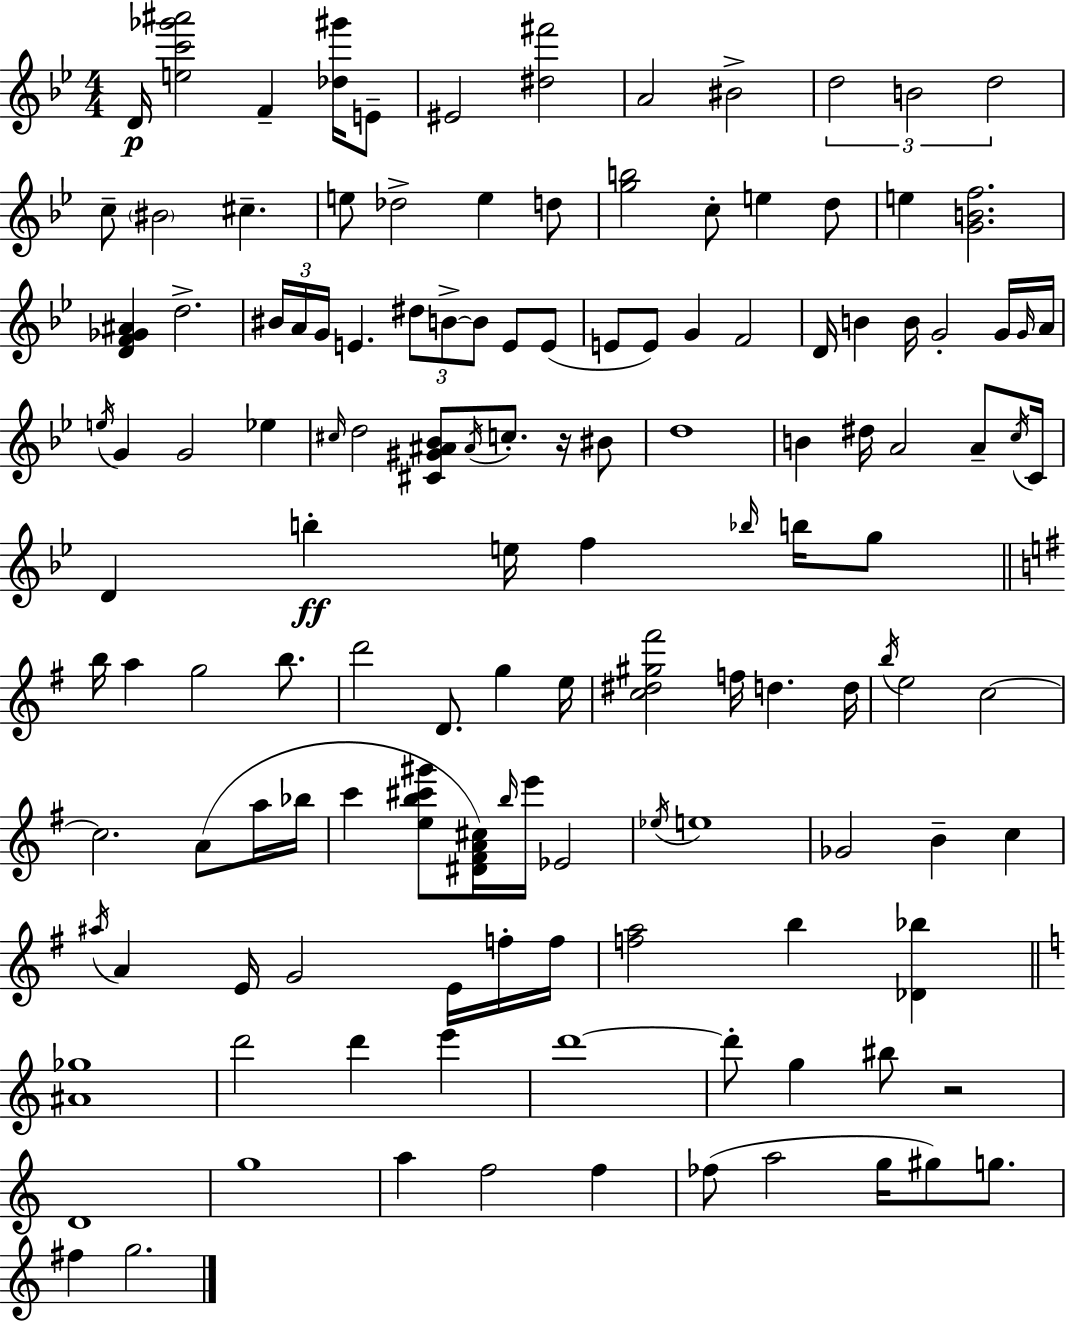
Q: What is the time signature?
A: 4/4